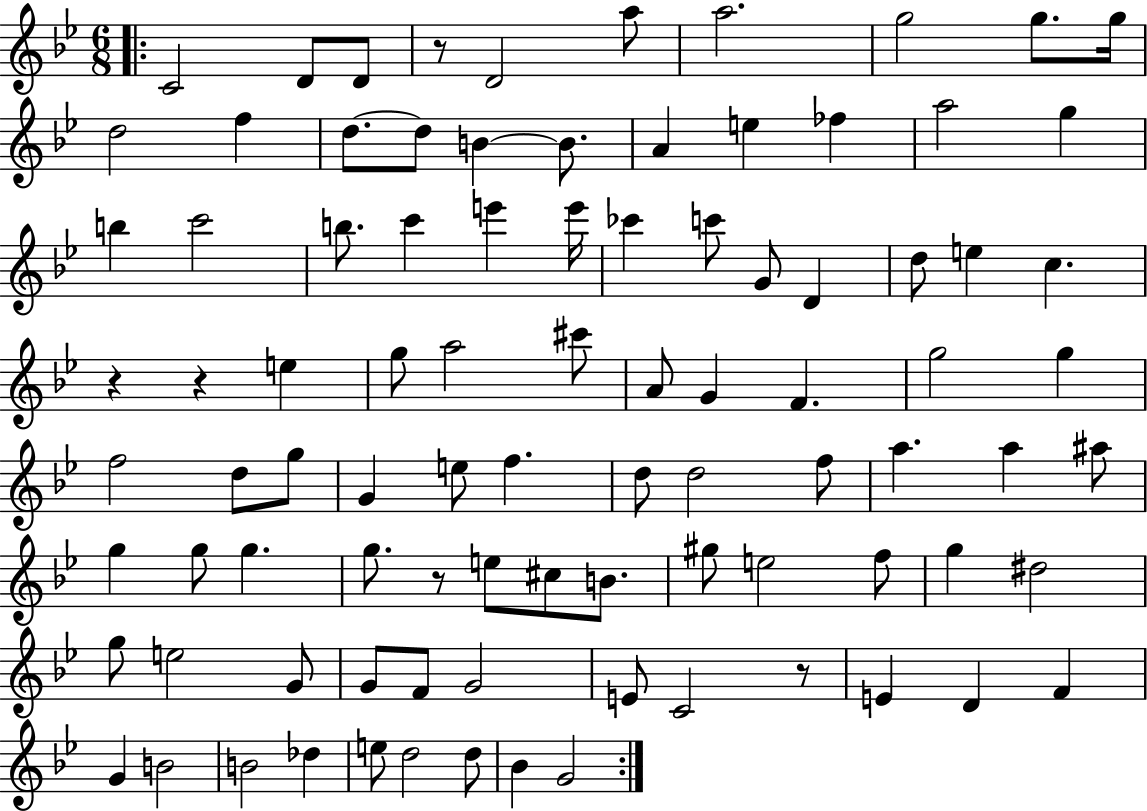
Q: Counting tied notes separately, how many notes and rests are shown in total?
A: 91